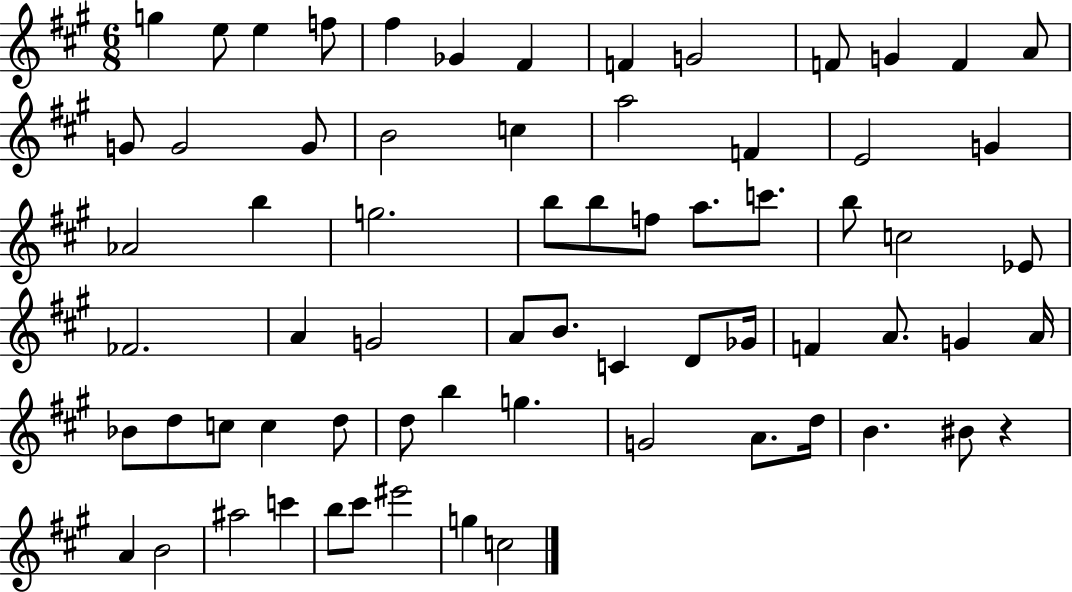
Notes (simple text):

G5/q E5/e E5/q F5/e F#5/q Gb4/q F#4/q F4/q G4/h F4/e G4/q F4/q A4/e G4/e G4/h G4/e B4/h C5/q A5/h F4/q E4/h G4/q Ab4/h B5/q G5/h. B5/e B5/e F5/e A5/e. C6/e. B5/e C5/h Eb4/e Fb4/h. A4/q G4/h A4/e B4/e. C4/q D4/e Gb4/s F4/q A4/e. G4/q A4/s Bb4/e D5/e C5/e C5/q D5/e D5/e B5/q G5/q. G4/h A4/e. D5/s B4/q. B#4/e R/q A4/q B4/h A#5/h C6/q B5/e C#6/e E#6/h G5/q C5/h